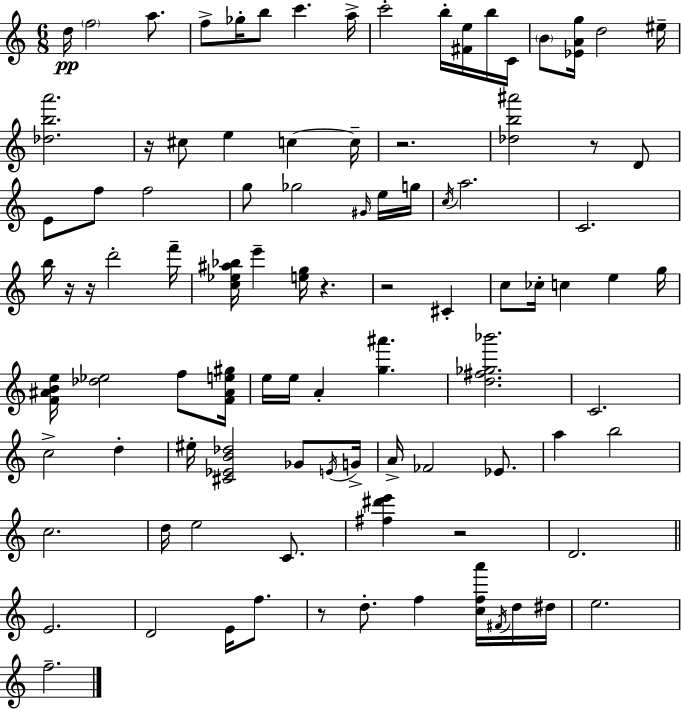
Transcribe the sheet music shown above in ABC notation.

X:1
T:
M:6/8
L:1/8
K:Am
!pp!d/2 f4 a3/2 | !accent!f ._g/2 b c'3 !accent!a/2 | .c'4 .b/2 [^Fe]/2 b/2 C/2 | B [_EAg]/2 d4 !tenuto!^e/2 |
[_dba']6 | z/2 ^c e2 =c2- !tenuto!=c/2 | z6 | [_db^a']4 z =D |
E f f4 | g _g4 {^G/2} e/2 =g/2 | {/c/2} a6 | C6 |
b/2 z/2 z/2 .d'4 !tenuto!f'/2 | [c_e^a_b]/2 !tenuto!=e'2 [=eg]/2 z3 | z4 .^C2 | c ._c/2 =c2 e2 g/2 |
[F^ABe]/2 [_d_e]4 f [F^A=e^g]/2 | e/2 e/2 .A2 [g^a']3 | [d^f_g_b']6 | C6 |
!accent!c4 .d2 | .^e/2 [^C_EB_d]4 _G {/=E/2} !accent!=G/2 | !accent!A/2 _F4 _E3/2 | a2 b4 |
c6 | d/2 e4 C3/2 | [^f^d'e']2 z4 | D6 ||
K:Am
E6 | D4 E/2 f3/2 | z .d3/2 f2 [cfa']/2 {/^F/2} d/2 ^d/2 | e6 |
!tenuto!f6 |]